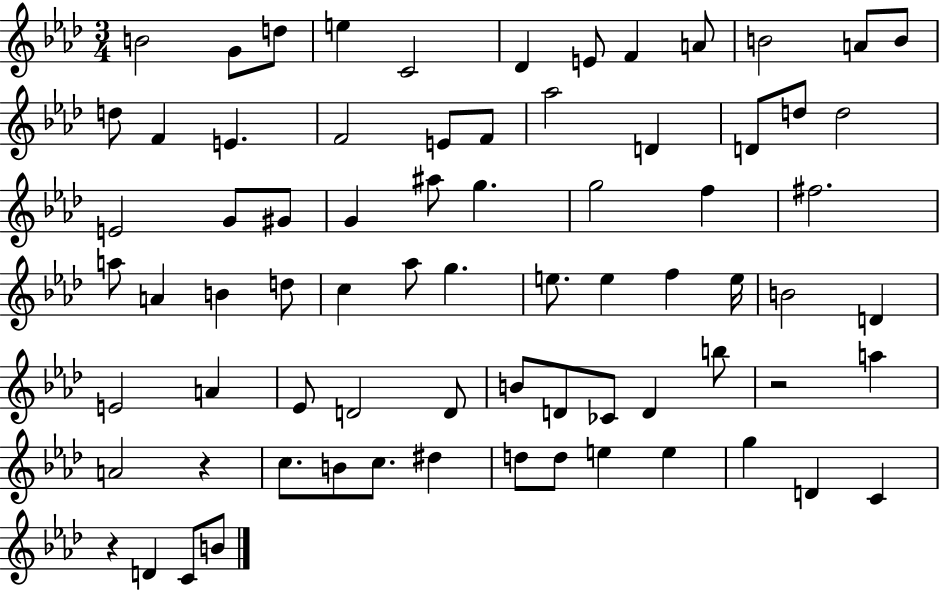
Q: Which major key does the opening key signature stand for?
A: Ab major